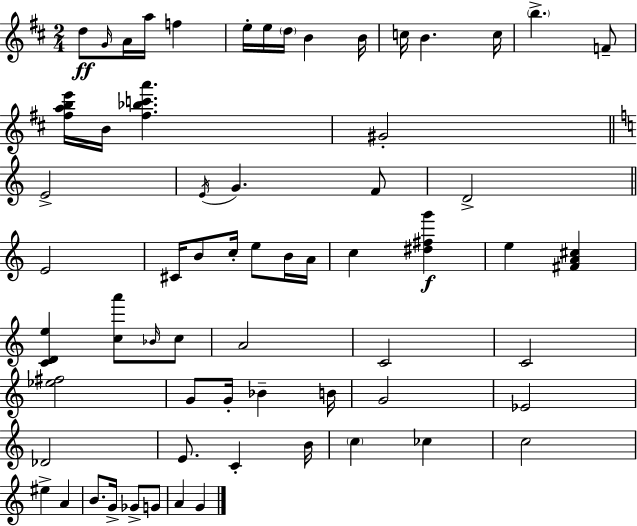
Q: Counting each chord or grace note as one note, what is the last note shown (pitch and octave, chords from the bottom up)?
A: G4